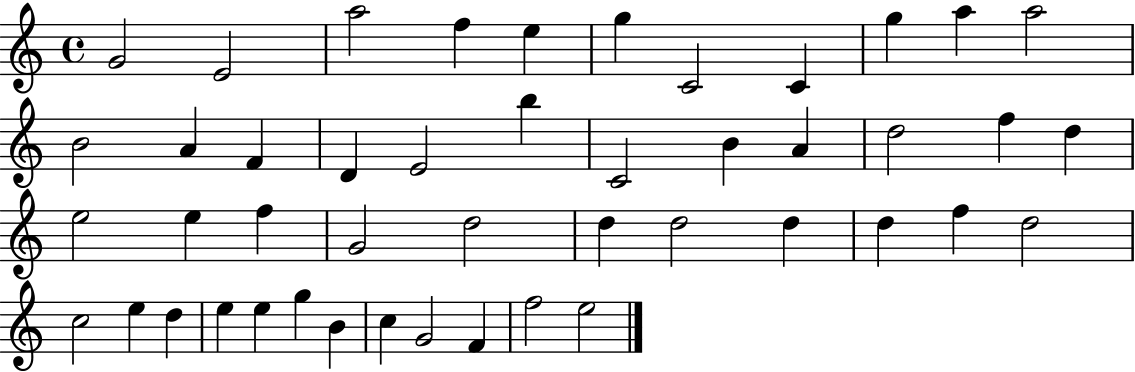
X:1
T:
M:C
L:1/8
K:C
G4 E4 | a4 f2 e2 | g2 C4 C2 | g2 a2 a4 |
B4 A2 F2 | D2 E4 b2 | C4 B2 A2 | d4 f2 d2 |
e4 e2 f2 | G4 d4 | d2 d4 d2 | d2 f2 d4 |
c4 e2 d2 | e2 e2 g2 B2 | c2 G4 F2 | f4 e4 |]